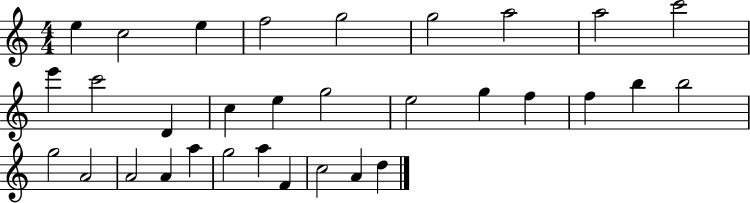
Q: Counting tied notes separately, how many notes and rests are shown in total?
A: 32